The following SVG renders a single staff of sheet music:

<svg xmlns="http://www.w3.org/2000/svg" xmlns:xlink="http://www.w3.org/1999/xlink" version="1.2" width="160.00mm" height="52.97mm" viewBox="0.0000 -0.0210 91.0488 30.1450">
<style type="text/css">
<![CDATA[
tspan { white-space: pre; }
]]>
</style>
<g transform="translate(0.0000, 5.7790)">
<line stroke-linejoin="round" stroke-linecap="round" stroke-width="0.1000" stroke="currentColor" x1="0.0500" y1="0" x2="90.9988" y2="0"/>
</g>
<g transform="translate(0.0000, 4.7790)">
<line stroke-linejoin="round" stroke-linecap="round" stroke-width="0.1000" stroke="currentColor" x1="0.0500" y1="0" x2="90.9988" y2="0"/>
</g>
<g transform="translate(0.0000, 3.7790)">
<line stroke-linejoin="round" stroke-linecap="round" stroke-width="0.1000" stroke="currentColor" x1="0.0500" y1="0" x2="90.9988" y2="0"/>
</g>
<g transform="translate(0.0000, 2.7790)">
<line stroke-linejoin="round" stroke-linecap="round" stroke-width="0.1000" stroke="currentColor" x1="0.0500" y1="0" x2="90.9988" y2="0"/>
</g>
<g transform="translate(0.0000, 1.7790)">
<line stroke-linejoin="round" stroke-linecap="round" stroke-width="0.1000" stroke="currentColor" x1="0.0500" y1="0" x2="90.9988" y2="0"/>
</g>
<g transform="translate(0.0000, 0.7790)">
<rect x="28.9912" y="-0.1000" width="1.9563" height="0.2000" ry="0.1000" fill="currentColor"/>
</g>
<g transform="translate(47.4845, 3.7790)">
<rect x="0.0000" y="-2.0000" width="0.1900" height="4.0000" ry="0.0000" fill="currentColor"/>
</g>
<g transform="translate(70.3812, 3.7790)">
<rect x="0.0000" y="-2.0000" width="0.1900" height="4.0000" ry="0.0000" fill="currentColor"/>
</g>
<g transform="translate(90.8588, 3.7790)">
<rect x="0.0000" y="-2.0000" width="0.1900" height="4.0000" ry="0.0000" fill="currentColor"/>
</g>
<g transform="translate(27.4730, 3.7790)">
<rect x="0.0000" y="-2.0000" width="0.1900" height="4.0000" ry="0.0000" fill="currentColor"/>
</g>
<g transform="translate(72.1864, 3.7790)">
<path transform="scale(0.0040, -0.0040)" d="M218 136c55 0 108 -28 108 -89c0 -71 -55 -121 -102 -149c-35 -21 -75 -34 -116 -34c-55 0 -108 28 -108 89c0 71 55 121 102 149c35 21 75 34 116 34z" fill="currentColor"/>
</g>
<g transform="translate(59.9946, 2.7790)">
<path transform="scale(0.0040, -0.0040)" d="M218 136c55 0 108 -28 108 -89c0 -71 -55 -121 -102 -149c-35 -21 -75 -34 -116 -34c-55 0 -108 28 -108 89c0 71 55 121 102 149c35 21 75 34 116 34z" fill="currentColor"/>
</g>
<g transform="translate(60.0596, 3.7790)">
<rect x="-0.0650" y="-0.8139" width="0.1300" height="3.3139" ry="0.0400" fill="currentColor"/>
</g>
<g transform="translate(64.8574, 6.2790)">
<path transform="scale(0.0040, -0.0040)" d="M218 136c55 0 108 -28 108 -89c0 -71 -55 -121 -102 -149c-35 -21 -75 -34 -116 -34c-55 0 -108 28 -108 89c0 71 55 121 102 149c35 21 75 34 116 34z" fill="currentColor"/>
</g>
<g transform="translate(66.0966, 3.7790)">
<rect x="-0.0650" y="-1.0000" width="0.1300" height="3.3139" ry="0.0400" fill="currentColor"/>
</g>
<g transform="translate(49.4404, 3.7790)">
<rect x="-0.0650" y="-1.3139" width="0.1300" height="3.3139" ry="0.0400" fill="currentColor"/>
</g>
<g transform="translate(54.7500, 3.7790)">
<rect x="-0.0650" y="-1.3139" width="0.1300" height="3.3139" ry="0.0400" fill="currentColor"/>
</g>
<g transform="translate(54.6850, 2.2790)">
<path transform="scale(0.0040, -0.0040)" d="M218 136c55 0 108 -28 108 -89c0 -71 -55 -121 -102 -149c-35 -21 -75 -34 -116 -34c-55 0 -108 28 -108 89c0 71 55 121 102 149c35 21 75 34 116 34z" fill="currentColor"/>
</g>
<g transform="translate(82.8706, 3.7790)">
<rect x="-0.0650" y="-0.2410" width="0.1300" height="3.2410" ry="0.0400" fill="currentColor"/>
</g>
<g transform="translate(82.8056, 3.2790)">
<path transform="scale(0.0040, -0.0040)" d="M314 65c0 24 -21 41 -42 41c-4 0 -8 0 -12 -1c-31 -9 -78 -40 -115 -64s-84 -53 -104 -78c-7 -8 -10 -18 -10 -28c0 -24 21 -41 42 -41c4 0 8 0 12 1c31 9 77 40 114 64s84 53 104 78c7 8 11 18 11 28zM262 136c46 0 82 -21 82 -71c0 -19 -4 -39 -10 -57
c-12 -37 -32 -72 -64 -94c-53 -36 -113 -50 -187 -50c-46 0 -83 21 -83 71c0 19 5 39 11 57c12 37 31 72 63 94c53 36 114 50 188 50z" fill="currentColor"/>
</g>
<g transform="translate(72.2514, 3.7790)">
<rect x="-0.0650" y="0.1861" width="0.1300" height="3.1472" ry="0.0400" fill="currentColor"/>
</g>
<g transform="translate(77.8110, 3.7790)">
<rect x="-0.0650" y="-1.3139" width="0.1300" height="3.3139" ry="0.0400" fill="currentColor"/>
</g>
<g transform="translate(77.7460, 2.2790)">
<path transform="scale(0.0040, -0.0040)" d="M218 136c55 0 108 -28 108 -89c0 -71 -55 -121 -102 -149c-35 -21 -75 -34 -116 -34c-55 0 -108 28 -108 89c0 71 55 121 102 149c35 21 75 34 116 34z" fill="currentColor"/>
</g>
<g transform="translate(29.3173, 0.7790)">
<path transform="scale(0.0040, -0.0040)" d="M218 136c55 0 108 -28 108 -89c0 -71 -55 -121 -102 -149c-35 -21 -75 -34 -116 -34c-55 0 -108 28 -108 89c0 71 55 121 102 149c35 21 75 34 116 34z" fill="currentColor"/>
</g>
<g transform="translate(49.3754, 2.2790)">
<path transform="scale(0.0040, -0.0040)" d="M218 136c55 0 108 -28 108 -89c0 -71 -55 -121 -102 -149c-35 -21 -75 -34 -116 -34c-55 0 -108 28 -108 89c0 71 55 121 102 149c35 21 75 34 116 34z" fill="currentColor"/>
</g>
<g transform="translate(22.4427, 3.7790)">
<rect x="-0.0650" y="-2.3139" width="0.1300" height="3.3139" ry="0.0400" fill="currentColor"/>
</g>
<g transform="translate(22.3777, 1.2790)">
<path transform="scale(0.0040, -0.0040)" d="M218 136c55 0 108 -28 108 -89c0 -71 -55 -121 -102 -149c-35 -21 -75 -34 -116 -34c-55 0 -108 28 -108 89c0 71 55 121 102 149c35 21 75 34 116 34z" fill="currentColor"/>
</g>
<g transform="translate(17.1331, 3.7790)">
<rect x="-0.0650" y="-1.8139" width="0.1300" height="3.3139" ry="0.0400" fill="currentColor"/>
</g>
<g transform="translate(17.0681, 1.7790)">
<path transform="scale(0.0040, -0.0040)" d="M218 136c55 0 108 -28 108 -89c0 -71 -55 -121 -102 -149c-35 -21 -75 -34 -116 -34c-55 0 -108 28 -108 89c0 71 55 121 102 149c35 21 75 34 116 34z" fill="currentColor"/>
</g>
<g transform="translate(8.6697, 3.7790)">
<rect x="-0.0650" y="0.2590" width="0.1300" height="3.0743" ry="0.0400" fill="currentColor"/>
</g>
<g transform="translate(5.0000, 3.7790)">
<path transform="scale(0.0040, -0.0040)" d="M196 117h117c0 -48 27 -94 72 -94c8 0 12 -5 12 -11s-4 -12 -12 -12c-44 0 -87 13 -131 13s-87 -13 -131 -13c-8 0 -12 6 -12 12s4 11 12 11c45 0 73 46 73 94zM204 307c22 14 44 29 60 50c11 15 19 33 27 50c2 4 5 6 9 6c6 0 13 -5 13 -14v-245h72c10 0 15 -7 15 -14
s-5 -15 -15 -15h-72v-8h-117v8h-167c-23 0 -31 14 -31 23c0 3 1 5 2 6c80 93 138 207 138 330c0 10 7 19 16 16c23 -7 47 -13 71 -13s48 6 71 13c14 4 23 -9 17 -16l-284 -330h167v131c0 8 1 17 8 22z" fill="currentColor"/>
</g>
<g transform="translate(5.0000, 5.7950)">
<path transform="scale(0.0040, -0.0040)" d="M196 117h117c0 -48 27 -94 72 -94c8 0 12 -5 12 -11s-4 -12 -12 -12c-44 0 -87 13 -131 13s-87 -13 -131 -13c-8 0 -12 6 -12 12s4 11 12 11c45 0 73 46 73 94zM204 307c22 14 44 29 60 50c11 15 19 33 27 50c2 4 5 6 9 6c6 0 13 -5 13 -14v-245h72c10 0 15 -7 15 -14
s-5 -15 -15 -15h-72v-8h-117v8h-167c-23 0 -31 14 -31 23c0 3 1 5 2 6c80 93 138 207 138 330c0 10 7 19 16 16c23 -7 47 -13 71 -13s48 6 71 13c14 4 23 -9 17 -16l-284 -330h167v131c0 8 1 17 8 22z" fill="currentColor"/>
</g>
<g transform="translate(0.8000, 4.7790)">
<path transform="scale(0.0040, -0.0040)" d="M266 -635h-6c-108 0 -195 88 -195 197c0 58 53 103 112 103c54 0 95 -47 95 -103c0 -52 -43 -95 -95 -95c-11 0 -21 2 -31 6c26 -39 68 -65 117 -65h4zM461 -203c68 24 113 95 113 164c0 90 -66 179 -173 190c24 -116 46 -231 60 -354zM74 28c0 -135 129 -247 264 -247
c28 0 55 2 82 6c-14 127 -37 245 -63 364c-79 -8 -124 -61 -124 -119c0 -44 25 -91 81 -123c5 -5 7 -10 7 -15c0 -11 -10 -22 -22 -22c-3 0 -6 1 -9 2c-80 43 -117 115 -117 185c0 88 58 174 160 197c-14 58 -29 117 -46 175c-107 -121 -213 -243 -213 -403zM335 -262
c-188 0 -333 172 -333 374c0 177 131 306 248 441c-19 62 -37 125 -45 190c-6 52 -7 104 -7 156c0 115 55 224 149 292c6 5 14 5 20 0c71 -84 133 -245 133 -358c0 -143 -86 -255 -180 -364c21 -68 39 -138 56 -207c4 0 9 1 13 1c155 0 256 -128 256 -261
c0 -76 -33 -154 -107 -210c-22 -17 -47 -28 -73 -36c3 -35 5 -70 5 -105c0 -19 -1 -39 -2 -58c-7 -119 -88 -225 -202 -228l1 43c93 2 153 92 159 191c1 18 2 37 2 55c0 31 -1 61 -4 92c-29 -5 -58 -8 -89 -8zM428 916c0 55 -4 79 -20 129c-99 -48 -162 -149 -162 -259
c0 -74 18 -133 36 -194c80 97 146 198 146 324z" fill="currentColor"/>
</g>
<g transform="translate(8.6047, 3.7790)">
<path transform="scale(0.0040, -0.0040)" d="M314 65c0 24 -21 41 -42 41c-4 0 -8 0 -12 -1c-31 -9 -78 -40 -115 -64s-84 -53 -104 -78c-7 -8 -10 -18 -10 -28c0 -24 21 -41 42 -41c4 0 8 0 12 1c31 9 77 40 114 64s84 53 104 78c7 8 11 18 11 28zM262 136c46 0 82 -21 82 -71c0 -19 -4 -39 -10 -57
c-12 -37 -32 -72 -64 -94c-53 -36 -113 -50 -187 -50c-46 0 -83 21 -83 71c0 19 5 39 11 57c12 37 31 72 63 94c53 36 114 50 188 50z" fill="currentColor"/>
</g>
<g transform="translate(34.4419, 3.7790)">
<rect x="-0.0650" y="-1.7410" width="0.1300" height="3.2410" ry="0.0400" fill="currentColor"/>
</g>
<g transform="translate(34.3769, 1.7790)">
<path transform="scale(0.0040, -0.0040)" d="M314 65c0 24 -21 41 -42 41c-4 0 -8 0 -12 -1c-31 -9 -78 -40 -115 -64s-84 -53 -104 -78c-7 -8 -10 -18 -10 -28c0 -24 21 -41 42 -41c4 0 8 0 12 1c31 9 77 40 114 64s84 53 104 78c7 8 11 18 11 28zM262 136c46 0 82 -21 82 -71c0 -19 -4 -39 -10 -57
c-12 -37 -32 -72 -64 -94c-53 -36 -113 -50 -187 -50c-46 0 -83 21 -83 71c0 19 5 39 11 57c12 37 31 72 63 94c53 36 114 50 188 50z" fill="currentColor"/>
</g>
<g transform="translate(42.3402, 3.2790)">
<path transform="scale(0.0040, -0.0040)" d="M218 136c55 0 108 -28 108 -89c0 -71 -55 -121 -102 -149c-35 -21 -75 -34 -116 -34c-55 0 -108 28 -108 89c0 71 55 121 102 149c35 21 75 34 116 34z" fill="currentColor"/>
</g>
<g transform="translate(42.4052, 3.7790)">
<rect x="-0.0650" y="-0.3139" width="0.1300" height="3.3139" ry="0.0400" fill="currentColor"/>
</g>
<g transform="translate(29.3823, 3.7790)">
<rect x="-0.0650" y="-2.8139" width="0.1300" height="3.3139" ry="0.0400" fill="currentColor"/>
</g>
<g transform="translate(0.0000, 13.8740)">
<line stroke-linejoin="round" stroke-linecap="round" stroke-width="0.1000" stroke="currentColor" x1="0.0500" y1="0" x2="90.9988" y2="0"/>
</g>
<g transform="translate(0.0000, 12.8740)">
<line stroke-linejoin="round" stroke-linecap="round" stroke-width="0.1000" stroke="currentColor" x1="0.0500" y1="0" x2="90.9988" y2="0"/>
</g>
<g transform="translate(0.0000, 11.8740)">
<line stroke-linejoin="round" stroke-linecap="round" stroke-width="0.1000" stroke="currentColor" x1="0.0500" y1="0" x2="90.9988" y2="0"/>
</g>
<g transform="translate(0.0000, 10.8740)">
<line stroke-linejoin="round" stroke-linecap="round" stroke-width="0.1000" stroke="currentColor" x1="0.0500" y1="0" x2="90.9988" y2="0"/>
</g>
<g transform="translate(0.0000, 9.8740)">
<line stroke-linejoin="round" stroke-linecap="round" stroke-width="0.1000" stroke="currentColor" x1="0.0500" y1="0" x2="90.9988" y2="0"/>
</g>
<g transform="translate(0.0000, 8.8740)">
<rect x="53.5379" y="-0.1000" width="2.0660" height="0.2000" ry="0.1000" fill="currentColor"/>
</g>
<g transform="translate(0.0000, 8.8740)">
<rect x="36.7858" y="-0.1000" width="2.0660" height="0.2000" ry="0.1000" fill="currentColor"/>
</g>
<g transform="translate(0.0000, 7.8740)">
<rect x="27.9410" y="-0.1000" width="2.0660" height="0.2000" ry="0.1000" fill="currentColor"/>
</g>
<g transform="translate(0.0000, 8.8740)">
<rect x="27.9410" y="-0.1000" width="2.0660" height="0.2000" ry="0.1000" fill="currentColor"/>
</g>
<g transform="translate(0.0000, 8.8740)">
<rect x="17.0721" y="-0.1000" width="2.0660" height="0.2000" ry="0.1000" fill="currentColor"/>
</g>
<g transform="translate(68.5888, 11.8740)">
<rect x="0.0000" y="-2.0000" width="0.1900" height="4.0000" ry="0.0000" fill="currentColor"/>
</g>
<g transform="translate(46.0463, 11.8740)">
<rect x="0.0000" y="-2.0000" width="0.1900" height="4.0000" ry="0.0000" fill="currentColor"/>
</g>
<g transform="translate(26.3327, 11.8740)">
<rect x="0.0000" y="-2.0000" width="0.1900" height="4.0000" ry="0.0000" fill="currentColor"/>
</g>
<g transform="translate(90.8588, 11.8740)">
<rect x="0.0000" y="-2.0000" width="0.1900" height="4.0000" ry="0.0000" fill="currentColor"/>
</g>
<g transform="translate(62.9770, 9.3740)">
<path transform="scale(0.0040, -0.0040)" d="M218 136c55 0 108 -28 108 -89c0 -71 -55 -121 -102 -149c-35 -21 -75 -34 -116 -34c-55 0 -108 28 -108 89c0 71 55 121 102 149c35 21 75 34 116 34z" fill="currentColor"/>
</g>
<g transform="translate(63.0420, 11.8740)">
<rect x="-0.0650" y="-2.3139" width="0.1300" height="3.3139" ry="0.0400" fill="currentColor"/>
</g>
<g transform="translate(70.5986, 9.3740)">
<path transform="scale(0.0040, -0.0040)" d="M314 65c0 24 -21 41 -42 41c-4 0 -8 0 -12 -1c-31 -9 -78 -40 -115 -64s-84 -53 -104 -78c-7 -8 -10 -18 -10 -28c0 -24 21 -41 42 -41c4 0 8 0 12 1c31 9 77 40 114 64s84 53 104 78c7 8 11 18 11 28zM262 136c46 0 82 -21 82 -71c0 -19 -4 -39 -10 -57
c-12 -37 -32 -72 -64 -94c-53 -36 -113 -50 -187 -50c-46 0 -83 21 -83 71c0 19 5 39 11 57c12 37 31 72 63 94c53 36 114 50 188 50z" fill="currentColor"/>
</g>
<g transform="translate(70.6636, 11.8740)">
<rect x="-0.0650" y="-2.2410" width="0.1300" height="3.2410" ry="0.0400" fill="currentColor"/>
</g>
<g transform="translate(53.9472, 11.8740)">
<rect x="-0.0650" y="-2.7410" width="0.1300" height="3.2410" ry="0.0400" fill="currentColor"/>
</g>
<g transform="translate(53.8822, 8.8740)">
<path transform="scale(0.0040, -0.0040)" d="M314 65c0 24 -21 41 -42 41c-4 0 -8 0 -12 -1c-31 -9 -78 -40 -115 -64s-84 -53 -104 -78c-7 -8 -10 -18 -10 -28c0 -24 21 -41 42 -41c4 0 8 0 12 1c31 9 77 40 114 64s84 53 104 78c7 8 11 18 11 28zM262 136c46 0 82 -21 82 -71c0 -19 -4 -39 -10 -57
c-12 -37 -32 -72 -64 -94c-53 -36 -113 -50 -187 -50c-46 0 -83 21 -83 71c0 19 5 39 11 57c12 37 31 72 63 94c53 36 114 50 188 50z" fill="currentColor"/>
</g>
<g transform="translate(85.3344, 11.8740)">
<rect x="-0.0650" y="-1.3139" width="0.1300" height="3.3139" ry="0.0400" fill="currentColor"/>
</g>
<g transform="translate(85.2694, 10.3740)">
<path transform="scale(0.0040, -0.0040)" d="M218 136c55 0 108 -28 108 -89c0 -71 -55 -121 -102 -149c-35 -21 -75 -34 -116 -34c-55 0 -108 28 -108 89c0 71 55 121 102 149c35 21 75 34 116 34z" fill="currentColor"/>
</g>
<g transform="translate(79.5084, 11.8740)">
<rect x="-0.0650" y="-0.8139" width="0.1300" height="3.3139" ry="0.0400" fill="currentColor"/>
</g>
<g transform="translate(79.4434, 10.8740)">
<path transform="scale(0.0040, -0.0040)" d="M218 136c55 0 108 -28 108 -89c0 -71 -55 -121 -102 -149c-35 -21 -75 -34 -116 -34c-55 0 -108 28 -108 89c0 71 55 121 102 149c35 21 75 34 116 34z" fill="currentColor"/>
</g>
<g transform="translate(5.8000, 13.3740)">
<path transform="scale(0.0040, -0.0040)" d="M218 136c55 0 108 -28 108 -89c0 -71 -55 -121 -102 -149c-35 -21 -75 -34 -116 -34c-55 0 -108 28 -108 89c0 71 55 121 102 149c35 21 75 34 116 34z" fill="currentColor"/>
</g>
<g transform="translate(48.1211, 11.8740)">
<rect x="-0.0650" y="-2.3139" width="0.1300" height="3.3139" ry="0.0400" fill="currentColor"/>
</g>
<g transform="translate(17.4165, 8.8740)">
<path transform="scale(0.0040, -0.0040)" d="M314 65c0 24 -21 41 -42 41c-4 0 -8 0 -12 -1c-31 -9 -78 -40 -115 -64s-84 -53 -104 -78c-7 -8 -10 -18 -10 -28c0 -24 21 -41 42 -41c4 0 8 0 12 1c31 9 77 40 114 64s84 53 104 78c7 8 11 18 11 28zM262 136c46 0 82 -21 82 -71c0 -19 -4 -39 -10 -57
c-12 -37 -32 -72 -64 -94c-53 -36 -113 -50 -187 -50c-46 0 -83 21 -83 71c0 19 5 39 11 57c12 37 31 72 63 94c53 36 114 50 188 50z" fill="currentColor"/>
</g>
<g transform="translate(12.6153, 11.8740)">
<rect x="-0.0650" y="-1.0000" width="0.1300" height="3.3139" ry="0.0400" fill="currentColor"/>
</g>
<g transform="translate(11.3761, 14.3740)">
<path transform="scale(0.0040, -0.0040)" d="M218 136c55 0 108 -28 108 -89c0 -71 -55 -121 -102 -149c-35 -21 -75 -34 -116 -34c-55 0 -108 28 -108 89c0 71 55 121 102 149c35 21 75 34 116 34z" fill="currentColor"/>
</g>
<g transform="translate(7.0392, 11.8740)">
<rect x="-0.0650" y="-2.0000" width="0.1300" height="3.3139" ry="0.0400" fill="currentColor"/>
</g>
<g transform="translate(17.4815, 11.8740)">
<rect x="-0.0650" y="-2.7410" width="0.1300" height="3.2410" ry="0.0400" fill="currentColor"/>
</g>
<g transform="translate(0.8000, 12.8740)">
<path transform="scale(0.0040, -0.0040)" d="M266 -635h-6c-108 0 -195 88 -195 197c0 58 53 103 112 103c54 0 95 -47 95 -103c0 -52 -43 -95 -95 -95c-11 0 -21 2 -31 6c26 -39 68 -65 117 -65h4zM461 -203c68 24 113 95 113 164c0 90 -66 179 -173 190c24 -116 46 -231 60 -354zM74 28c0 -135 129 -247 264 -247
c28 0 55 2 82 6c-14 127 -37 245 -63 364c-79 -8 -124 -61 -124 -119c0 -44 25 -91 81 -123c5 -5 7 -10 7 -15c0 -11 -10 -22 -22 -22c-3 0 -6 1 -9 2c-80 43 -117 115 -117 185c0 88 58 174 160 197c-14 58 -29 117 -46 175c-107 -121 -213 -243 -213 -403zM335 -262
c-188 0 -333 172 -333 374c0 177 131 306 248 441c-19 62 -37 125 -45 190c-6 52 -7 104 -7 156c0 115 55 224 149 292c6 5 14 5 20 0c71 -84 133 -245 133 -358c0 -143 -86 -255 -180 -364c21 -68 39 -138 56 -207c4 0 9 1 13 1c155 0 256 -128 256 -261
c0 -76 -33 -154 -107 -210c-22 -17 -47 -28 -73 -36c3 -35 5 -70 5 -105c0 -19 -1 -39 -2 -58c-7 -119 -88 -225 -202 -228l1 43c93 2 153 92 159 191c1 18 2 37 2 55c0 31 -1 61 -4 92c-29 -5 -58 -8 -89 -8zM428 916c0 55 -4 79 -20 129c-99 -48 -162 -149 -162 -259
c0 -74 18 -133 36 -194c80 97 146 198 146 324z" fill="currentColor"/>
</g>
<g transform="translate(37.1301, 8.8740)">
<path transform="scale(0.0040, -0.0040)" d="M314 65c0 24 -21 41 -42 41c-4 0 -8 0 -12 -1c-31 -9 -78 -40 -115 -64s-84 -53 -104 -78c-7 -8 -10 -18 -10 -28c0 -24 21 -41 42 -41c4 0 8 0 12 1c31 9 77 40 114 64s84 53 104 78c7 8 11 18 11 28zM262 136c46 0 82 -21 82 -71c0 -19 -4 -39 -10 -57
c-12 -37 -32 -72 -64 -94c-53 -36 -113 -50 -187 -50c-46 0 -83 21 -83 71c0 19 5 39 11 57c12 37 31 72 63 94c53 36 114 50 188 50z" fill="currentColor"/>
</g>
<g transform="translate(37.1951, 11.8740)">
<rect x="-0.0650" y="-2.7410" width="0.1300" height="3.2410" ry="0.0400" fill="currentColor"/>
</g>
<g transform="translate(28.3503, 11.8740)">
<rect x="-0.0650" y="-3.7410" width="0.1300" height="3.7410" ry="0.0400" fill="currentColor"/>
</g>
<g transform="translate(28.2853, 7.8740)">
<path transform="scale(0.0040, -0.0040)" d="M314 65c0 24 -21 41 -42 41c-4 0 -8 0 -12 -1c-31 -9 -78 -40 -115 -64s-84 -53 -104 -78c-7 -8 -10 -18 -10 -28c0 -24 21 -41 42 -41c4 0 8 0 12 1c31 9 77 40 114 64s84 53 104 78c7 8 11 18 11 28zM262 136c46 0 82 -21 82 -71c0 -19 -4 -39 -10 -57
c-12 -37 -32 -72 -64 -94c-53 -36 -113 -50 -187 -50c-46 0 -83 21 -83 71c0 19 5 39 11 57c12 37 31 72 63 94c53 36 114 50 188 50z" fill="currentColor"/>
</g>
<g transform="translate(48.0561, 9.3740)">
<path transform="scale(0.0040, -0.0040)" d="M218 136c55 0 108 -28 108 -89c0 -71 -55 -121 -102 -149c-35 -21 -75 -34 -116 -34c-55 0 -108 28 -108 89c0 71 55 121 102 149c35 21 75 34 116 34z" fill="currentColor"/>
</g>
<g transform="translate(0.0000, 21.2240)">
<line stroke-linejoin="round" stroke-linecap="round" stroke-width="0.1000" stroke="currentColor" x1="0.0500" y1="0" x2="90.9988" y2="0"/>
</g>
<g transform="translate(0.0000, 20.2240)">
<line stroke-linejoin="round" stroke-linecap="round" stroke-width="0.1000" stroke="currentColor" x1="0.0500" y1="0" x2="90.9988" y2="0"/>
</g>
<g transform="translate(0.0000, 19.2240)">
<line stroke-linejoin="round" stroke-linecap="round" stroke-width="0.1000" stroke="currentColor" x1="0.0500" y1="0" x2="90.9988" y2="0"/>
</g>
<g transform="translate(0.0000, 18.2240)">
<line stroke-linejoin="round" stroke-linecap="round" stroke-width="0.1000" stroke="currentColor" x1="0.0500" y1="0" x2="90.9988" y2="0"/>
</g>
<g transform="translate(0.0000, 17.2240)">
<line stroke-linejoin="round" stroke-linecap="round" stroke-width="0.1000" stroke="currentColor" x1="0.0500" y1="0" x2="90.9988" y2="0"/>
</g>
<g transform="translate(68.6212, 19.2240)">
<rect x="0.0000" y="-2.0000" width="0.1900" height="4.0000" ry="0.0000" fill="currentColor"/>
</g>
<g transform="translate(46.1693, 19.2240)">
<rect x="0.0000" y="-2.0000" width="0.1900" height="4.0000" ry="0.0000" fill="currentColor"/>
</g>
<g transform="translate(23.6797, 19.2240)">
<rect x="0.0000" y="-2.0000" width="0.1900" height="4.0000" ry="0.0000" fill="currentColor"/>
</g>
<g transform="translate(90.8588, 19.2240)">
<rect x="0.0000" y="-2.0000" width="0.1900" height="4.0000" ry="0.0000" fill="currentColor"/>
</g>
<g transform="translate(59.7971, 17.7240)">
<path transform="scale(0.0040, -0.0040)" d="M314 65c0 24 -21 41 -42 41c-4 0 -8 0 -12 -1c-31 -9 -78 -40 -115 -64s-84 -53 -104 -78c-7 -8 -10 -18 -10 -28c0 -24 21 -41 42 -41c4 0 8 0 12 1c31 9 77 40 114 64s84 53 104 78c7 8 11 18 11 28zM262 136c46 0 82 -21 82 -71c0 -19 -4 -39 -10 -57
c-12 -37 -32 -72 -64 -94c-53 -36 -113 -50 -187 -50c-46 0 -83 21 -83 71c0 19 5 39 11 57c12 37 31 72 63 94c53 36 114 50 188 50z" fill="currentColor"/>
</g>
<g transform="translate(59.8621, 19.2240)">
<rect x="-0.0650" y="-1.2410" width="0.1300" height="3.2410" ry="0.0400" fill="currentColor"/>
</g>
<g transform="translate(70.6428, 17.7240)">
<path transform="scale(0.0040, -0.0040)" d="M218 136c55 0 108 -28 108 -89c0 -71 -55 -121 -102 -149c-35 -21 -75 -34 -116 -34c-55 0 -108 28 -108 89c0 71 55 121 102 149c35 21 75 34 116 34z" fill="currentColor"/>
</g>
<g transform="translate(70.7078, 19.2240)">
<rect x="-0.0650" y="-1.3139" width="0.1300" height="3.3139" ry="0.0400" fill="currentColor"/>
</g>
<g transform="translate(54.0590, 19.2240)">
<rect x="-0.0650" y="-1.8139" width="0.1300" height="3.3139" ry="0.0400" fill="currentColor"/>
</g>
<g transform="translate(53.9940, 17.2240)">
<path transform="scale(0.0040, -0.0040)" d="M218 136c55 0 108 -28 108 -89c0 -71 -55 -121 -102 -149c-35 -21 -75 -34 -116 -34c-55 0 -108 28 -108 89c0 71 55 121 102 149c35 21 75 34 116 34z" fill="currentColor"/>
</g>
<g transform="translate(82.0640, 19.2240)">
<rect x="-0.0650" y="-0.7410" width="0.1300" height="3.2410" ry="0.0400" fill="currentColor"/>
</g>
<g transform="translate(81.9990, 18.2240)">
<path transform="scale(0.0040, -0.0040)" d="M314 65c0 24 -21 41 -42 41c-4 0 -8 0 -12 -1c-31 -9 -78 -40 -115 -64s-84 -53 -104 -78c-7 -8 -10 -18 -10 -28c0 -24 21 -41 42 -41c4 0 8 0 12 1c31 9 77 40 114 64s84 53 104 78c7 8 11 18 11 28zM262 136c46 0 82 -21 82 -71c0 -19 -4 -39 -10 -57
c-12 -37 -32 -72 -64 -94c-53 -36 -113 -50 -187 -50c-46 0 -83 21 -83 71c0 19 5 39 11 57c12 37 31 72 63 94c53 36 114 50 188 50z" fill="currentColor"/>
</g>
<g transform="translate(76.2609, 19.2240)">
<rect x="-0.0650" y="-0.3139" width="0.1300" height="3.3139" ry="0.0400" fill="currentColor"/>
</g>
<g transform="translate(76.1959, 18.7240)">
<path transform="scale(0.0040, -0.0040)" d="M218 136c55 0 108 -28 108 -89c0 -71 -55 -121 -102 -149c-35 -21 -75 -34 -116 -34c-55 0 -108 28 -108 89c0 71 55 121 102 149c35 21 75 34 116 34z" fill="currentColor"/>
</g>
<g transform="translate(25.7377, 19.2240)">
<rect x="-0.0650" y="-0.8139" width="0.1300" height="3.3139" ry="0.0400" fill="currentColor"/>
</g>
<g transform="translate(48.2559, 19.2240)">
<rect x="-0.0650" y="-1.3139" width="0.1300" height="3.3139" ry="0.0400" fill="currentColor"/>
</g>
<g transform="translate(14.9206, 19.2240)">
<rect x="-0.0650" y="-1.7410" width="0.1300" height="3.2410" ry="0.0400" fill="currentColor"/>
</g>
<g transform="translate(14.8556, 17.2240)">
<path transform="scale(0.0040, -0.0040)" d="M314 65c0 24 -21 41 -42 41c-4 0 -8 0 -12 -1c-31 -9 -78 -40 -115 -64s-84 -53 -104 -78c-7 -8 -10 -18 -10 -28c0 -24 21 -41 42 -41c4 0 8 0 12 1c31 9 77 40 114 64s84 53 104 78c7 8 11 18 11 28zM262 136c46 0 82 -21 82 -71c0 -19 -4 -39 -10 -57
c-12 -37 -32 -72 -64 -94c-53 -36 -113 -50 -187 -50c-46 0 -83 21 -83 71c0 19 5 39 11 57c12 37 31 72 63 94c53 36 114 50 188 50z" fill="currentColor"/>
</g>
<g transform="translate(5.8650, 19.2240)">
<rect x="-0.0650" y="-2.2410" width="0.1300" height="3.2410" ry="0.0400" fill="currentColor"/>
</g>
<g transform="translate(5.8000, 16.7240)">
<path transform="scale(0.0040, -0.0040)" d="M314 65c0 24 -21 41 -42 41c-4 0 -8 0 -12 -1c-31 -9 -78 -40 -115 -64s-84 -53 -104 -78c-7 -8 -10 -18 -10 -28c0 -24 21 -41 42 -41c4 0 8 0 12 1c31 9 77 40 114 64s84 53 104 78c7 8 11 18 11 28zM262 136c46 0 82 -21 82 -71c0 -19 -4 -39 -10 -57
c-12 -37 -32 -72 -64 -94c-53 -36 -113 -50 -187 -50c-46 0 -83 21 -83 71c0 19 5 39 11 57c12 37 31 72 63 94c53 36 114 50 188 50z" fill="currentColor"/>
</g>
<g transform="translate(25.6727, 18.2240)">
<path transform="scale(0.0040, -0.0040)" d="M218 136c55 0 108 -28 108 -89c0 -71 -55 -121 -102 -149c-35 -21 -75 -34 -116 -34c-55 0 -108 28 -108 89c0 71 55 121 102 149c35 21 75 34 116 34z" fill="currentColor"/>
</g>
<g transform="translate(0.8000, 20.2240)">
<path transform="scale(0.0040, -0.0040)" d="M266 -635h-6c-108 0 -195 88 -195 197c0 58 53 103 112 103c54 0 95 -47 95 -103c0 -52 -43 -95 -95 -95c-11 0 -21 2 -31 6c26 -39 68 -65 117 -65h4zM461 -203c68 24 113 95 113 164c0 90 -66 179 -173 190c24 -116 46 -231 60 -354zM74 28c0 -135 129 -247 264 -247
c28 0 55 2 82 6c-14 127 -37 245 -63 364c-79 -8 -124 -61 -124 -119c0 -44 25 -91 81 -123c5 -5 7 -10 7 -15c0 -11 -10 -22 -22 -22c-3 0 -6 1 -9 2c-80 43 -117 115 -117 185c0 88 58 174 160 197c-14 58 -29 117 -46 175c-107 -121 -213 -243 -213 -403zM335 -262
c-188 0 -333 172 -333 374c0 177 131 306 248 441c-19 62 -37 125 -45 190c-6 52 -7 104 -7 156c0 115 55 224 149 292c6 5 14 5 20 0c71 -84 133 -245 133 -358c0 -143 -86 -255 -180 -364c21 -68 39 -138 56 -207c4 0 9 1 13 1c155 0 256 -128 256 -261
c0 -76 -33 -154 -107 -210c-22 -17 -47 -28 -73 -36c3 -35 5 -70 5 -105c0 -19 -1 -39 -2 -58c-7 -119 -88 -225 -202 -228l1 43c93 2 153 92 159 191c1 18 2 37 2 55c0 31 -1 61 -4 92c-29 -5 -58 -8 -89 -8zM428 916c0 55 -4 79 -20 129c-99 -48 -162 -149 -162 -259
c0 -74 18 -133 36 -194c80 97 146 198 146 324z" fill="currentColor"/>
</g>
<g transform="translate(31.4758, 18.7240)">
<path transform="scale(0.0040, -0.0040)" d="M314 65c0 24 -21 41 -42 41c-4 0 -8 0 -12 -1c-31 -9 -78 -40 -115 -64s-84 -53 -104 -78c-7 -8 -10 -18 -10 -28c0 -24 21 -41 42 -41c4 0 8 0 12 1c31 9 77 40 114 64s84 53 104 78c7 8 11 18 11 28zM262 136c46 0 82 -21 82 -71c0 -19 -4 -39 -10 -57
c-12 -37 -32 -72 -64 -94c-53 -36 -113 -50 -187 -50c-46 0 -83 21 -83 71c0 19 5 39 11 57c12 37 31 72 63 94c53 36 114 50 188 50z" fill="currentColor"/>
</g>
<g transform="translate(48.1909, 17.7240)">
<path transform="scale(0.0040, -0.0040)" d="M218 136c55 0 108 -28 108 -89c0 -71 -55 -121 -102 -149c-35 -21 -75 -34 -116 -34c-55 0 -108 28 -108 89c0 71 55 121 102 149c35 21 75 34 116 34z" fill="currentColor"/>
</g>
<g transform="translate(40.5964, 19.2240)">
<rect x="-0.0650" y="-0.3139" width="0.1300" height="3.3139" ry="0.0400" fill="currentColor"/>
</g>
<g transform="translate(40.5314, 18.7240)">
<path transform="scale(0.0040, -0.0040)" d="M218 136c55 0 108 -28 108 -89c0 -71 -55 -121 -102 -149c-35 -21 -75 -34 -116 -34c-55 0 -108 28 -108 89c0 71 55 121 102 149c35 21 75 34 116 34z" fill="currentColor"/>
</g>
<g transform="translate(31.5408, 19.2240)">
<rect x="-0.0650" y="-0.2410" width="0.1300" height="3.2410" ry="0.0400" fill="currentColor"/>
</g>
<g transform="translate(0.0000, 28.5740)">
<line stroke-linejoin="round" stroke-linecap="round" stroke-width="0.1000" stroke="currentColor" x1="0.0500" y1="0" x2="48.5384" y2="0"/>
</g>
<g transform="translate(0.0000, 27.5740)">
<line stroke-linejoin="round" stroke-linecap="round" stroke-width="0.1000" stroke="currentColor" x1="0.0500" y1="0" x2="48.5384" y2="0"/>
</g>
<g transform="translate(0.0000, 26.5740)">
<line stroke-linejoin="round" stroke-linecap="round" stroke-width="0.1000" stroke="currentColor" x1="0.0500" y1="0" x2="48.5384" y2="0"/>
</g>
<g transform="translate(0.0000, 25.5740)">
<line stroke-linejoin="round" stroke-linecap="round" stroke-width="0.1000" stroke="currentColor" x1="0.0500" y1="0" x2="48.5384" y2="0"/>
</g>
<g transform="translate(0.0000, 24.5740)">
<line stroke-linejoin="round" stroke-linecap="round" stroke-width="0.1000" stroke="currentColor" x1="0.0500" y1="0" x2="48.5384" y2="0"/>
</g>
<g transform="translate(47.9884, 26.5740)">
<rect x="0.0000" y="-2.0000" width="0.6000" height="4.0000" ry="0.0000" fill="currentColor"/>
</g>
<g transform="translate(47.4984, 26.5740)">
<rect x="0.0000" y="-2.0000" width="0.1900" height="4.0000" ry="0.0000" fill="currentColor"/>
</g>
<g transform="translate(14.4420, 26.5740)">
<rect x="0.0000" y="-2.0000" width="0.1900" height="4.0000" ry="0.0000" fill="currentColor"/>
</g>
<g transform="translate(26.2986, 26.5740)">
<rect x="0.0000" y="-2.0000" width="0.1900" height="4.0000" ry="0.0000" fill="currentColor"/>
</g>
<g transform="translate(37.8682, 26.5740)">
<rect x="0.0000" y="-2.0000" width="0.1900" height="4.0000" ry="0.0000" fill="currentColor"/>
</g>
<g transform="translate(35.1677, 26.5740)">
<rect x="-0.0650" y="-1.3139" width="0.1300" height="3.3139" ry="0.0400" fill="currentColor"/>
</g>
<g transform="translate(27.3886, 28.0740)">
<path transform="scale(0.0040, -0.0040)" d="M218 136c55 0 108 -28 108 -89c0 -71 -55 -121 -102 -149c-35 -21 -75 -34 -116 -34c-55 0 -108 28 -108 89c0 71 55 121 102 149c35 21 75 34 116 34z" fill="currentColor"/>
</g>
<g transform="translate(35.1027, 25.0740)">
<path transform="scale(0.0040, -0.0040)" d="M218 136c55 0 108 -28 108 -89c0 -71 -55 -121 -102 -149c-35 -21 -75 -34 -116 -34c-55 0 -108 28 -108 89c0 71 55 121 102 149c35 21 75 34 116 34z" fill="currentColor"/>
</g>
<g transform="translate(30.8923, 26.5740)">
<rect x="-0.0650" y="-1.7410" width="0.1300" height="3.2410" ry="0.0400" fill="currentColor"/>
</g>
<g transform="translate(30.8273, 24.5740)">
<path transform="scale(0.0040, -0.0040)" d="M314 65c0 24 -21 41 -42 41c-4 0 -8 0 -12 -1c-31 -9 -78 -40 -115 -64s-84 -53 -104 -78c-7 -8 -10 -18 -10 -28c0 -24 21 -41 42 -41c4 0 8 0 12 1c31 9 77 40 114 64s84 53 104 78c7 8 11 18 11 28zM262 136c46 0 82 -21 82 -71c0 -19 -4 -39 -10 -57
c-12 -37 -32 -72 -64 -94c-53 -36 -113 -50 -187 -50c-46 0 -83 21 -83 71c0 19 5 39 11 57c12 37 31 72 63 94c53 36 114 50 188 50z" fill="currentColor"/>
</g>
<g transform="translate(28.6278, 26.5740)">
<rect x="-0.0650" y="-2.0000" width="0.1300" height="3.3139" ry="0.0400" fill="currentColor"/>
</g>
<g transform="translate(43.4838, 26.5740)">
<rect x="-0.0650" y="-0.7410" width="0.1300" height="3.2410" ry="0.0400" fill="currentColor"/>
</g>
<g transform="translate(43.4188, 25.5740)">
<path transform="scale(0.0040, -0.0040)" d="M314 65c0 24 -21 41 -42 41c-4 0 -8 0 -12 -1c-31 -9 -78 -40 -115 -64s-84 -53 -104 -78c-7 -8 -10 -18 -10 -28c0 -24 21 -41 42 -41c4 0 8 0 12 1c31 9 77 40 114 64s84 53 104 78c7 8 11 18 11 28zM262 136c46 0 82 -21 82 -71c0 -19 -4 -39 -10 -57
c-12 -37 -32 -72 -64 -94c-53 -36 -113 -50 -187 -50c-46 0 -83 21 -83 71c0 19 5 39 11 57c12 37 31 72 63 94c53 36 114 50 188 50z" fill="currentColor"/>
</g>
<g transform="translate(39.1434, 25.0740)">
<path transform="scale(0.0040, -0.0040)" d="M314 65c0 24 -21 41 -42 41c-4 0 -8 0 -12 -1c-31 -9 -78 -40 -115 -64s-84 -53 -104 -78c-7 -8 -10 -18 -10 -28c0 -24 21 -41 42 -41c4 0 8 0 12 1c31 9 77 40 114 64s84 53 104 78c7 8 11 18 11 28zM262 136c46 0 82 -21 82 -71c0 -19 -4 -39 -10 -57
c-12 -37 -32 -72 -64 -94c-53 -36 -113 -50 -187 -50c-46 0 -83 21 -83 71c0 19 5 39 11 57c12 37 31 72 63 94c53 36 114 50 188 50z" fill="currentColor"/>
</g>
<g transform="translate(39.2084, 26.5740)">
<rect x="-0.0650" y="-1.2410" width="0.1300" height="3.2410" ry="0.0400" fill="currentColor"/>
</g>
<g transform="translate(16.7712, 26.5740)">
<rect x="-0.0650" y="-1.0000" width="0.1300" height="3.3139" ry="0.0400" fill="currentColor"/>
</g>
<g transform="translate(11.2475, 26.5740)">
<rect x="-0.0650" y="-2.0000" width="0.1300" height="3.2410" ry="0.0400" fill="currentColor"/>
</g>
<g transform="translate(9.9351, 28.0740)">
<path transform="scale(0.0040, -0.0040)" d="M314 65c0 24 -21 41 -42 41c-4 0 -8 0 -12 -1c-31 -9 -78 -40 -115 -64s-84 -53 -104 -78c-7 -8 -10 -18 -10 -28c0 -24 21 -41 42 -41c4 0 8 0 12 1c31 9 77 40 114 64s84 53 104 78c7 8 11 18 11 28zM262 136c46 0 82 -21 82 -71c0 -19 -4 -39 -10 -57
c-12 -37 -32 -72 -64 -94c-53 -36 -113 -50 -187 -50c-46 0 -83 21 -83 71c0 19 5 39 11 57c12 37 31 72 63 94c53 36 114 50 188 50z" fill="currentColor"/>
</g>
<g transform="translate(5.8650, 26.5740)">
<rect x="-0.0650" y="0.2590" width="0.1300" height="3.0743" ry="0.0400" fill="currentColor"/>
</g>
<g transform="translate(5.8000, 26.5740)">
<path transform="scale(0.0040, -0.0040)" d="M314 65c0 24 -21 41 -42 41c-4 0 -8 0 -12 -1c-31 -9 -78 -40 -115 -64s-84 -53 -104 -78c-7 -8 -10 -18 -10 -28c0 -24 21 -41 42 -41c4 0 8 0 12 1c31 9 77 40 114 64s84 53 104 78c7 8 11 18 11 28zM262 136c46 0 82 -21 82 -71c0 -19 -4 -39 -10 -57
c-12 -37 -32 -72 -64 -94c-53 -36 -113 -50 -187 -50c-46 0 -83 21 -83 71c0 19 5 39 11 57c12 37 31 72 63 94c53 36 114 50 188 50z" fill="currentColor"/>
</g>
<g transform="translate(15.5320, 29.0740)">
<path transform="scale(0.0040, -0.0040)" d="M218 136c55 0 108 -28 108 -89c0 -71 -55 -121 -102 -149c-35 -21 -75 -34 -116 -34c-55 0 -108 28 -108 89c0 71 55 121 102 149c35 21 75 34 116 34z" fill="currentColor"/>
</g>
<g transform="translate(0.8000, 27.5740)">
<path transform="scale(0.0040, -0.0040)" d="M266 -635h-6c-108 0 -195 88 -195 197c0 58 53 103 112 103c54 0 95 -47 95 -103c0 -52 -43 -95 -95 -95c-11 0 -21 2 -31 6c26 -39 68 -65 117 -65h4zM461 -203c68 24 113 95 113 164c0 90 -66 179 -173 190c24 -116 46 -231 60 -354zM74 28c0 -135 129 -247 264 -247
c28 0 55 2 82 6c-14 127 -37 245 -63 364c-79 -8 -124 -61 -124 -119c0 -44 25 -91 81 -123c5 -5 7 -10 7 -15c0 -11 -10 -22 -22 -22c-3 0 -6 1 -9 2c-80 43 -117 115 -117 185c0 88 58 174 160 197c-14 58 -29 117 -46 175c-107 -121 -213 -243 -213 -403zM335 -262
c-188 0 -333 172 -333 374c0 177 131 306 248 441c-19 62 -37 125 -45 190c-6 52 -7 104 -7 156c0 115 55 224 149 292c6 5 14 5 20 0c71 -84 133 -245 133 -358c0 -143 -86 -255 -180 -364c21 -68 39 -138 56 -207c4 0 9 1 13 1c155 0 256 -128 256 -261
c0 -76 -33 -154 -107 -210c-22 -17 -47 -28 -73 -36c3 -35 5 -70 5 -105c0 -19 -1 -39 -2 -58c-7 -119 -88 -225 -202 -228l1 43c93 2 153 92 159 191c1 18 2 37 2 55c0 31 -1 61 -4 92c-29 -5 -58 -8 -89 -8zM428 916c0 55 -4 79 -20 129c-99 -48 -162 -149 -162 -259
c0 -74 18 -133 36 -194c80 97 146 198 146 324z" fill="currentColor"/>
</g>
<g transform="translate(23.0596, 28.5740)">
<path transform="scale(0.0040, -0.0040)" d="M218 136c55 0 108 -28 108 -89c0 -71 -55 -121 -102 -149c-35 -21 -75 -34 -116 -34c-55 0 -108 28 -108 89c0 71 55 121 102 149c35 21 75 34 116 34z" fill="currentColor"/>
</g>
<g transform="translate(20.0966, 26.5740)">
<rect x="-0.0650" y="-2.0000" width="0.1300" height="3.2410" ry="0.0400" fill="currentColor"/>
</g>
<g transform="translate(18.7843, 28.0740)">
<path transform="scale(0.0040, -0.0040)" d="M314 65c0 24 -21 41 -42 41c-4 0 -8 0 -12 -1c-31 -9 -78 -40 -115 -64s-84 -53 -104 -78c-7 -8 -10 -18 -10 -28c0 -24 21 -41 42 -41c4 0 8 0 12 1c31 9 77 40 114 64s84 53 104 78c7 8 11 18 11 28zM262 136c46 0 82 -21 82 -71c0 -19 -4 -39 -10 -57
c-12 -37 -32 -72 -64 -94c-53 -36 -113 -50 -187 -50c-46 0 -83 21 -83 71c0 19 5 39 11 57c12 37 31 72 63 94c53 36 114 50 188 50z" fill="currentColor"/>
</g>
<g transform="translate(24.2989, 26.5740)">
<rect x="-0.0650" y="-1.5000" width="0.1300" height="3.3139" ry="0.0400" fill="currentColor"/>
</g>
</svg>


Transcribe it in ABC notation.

X:1
T:
M:4/4
L:1/8
K:C
B4 f2 g2 | a2 f4 c2 | e2 e2 d2 D2 | B2 e2 c4 |
F2 D2 a4 | c'4 a4 | g2 a4 g2 | g4 d2 e2 |
g4 f4 | d2 c4 c2 | e2 f2 e4 | e2 c2 d4 |
B4 F4 | D2 F4 E2 | F2 f4 e2 | e4 d4 |]